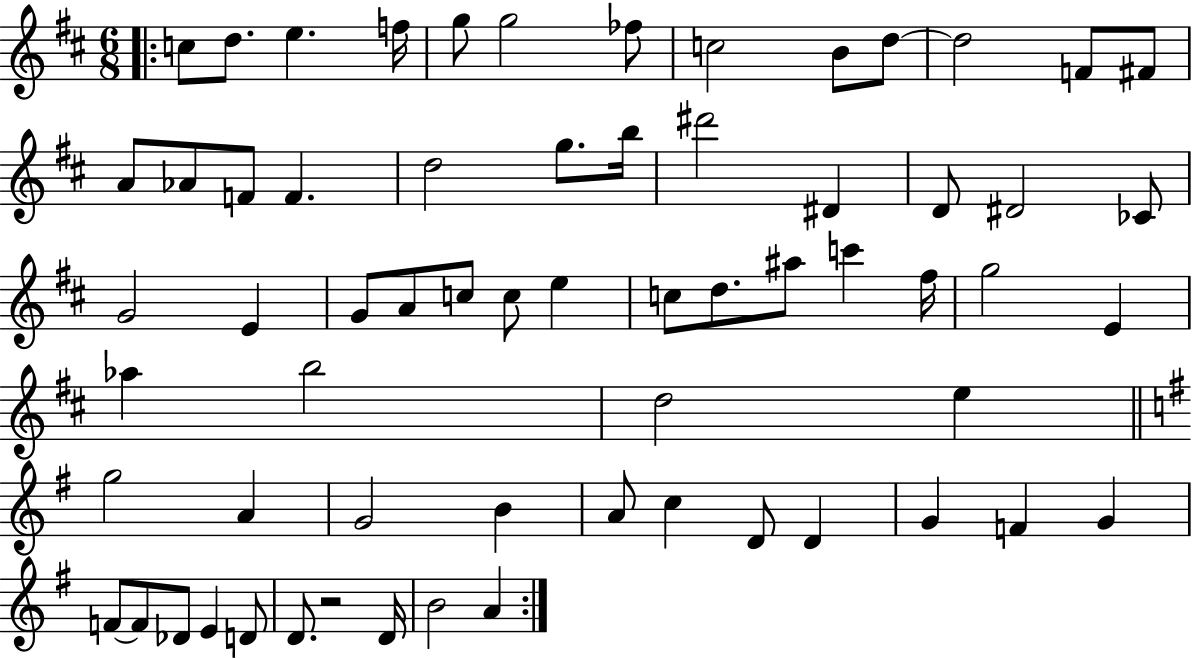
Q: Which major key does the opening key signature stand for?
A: D major